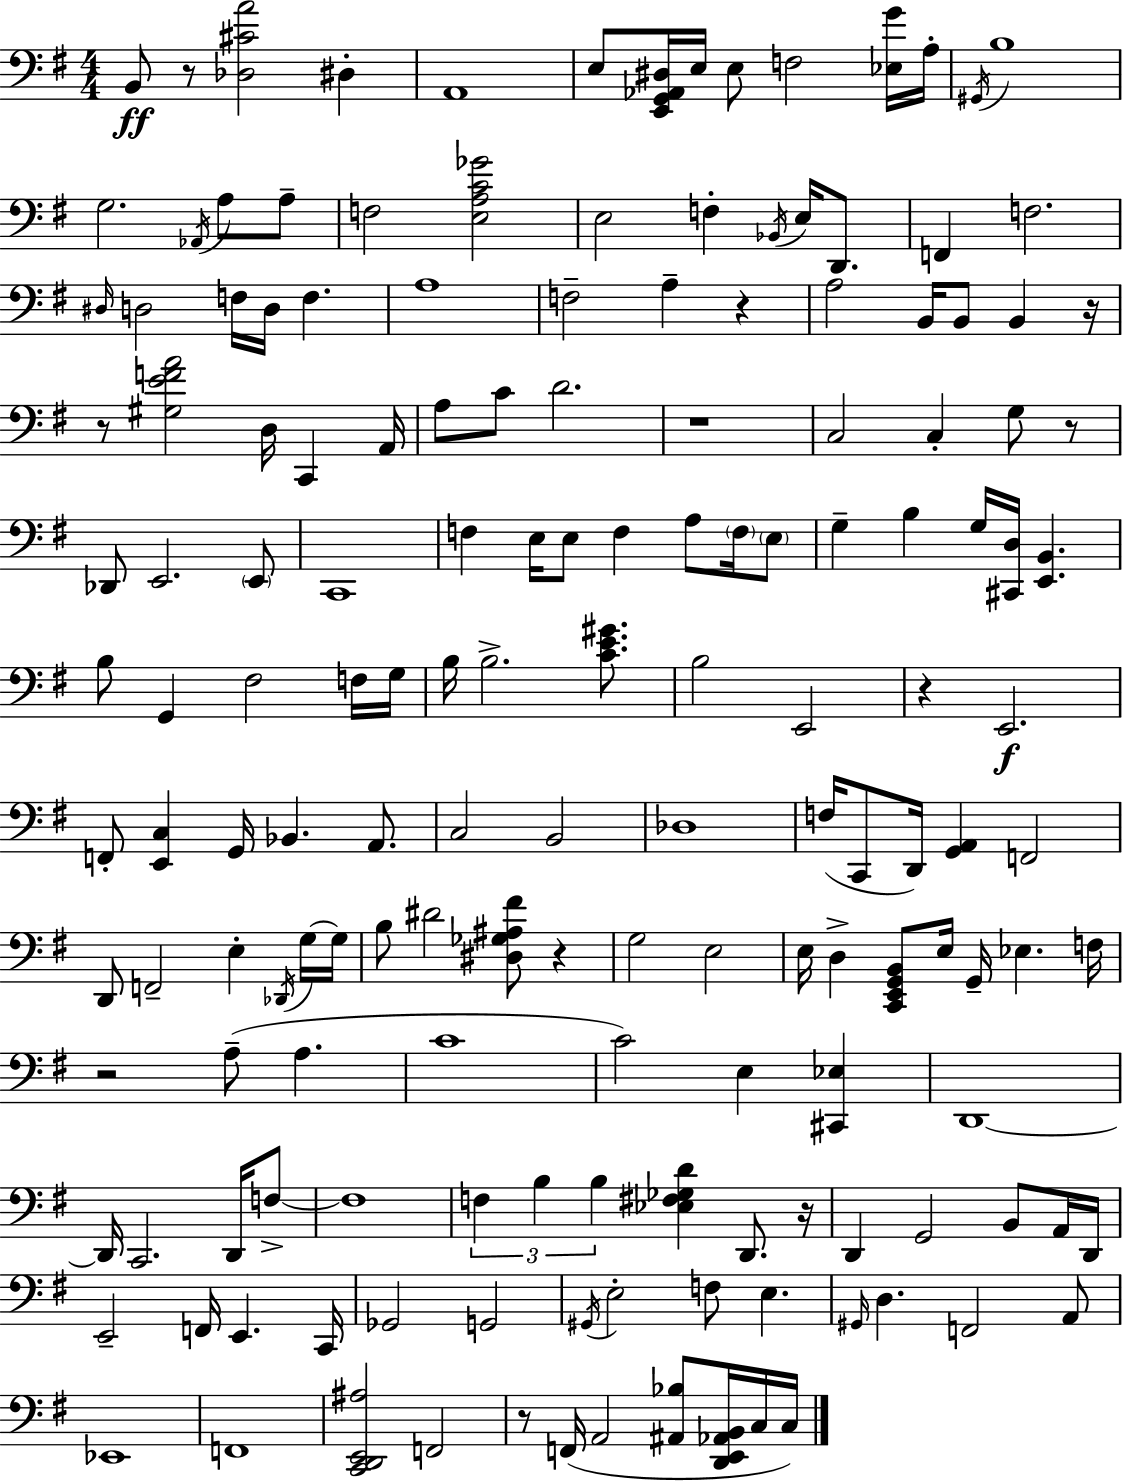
X:1
T:
M:4/4
L:1/8
K:Em clef=bass
!ff!B,, z [_D,^CA]4 .^D,2 | A,,8 | E, [E,,G,,_A,,^D,]/2 E,/2 E, =F,4 [_E,G]/2 .=A,/2 | {/^G,,/2} B,8 |
G,6 {/_A,,/2} =A, !tenuto!=A, | =F,4 [E,A,C_G]4 | E,4 .=F,2 {/_B,,/2} E,/2 D,,3/2 | =F,,2 =F,6 |
{^D,/2} =D,4 =F,/2 =D,/2 =F,3 | A,8 | !tenuto!=F,4 !tenuto!A,2 z2 | A,4 B,,/2 B,, B,,2 z/2 |
z [^G,E=FA]4 D,/2 C,,2 A,,/2 | A, C D6 | z8 | C,4 .C,2 G, z |
_D,, E,,6 E,, | C,,8 | =F,2 E,/2 E, =F,2 A, =F,/2 E, | !tenuto!G,2 B,2 G,/2 [^C,,D,]/2 [E,,B,,]3 |
B, G,,2 F,4 =F,/2 G,/2 | B,/2 !accent!B,6 [CE^G]3/2 | B,4 E,,4 | z2 !f!E,,6 |
.=F,, [E,,C,]2 G,,/2 _B,,3 A,,3/2 | C,4 B,,4 | _D,8 | (=F,/2 C,, D,,/2) [G,,A,,]2 =F,,4 |
D,, !tenuto!=F,,4 .E,2 {/_D,,/2} G,/2- G,/2 | B, ^D4 [^D,_G,^A,F] z2 | G,4 E,4 | E,/2 !accent!D,2 [C,,E,,G,,B,,] E,/2 !tenuto!G,,/2 _E,3 =F,/2 |
z4 (!tenuto!A, A,3 | C8 | C4) E,2 [^C,,_E,]2 | D,,8- |
D,,/2 C,,6 D,,/2 !accent!=F,- | =F,8 | (3=F,2 B,2 B,2 [_E,^F,_G,D]2 D,,3/2 z/2 | D,,2 G,,4 B,, A,,/2 D,,/2 |
!tenuto!E,,4 =F,,/2 E,,3 C,,/2 | _G,,4 =G,,4 | {/^G,,/2} .E,4 =F, E,3 | {^G,,/2} D,3 =F,,4 A,, |
_E,,8 | =F,,8 | [C,,D,,E,,^A,]4 =F,,4 | z (=F,,/2 A,,4 [^A,,_B,] [D,,E,,_A,,=B,,]/2 C,/2 C,/2) |]